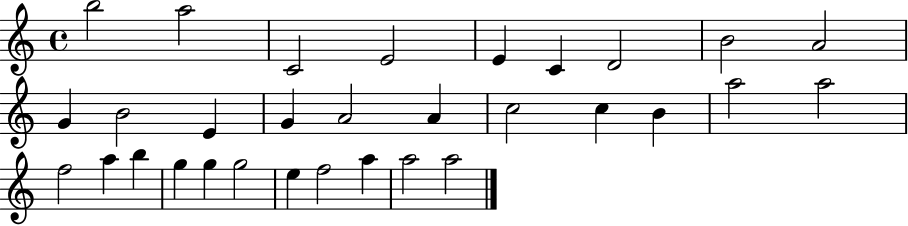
X:1
T:
M:C
L:1/8
K:C
b4 a4 | C4 E4 | E2 C2 D4 | B4 A4 |
G2 B4 E2 | G2 A4 A2 | c4 c2 B2 | a4 a4 |
f4 a2 b2 | g2 g2 g4 | e2 f4 a2 | a4 a4 |]